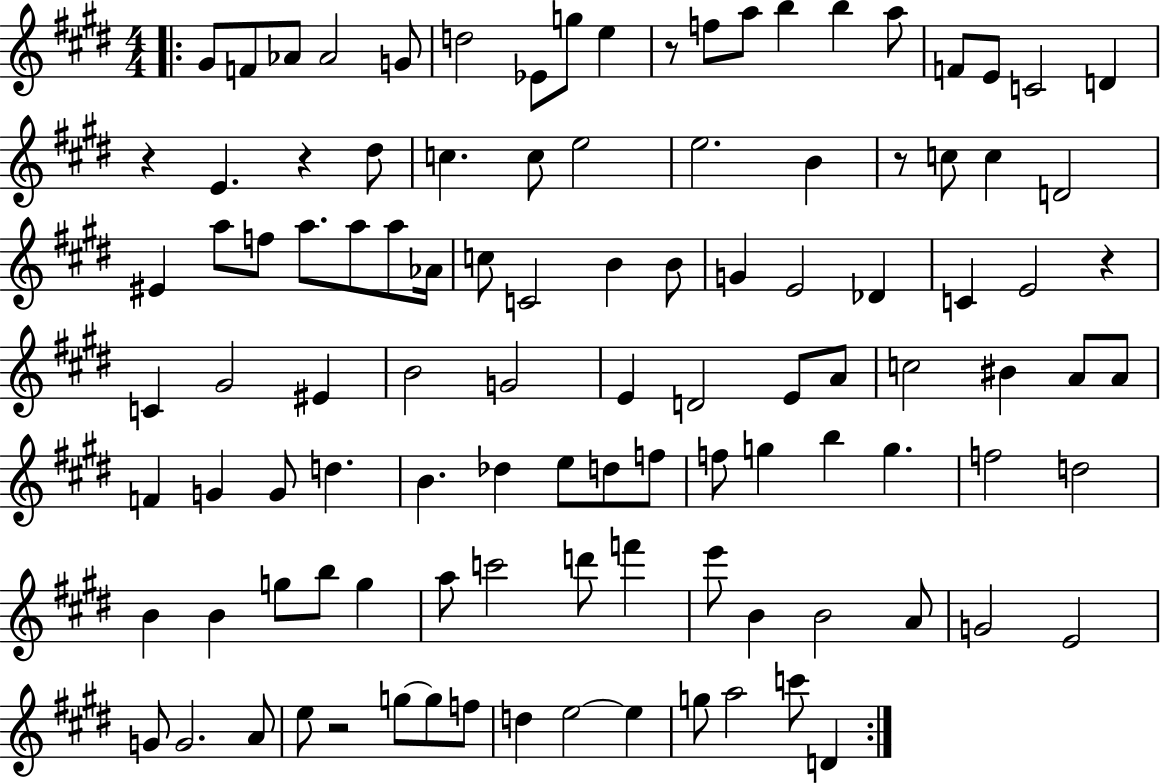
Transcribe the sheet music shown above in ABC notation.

X:1
T:
M:4/4
L:1/8
K:E
|: G =F _A _A4 =G | =d4 _E =g =e2 | z =f a b2 b2 a | =F E =C4 =D2 |
z2 E3 z2 d | =c3 =c e4 | e6 B2 | z =c =c2 =D4 |
^E2 a =f a3/2 a a _A/2 | =c =C4 B2 B | =G2 E4 _D2 | =C2 E4 z2 |
=C2 G4 ^E2 | B4 =G4 | E2 =D4 E A | =c4 ^B2 A A |
=F2 =G2 =G =d3 | B3 _d2 e =d =f | =f =g2 b2 =g3 | =f4 =d4 |
B2 B2 =g b =g2 | a =c'4 =d' =f'2 | e' B2 B4 A | =G4 E4 |
=G =G6 A | e z4 =g- =g =f | =d2 e4- e2 | =g a4 =c' =D2 :|